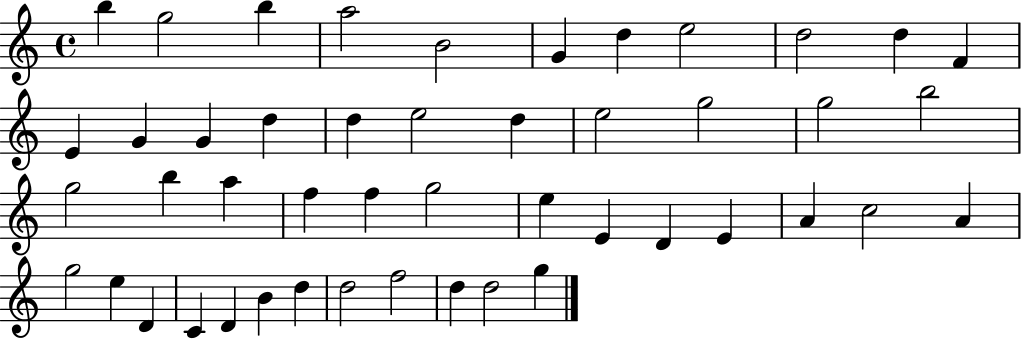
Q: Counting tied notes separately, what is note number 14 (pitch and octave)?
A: G4